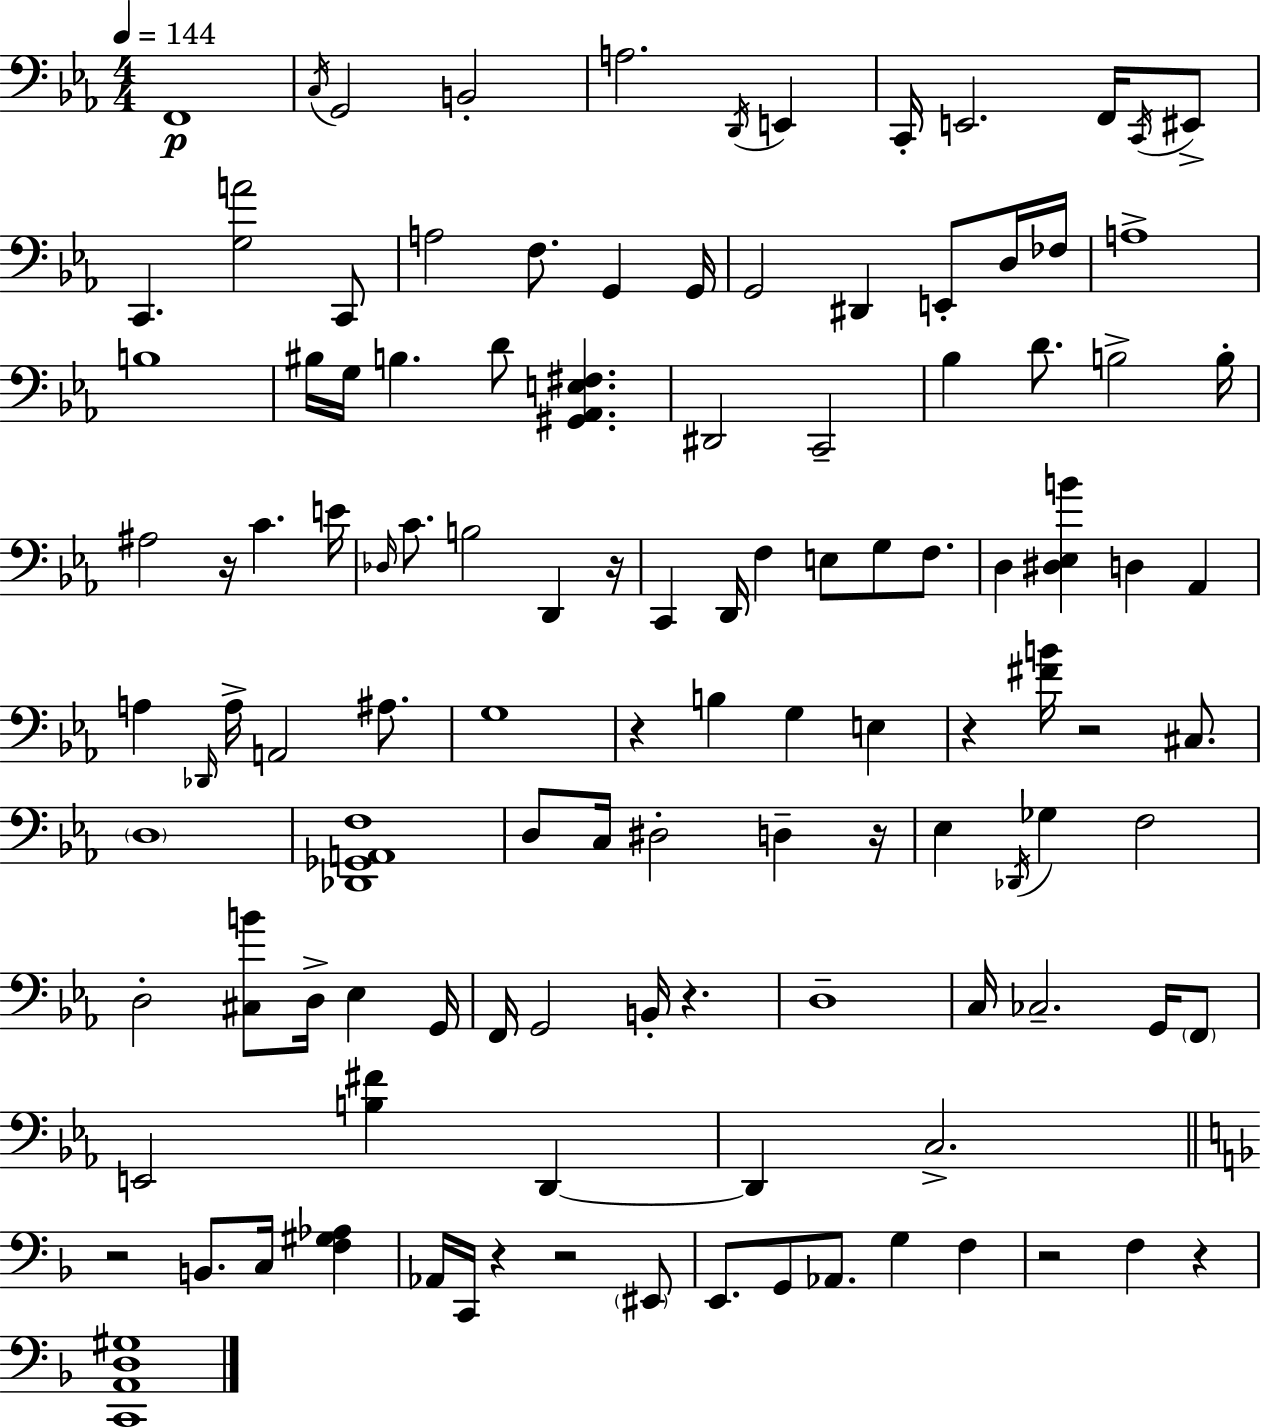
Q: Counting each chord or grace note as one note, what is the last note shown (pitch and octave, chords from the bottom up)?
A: [C2,A2,D3,G#3]